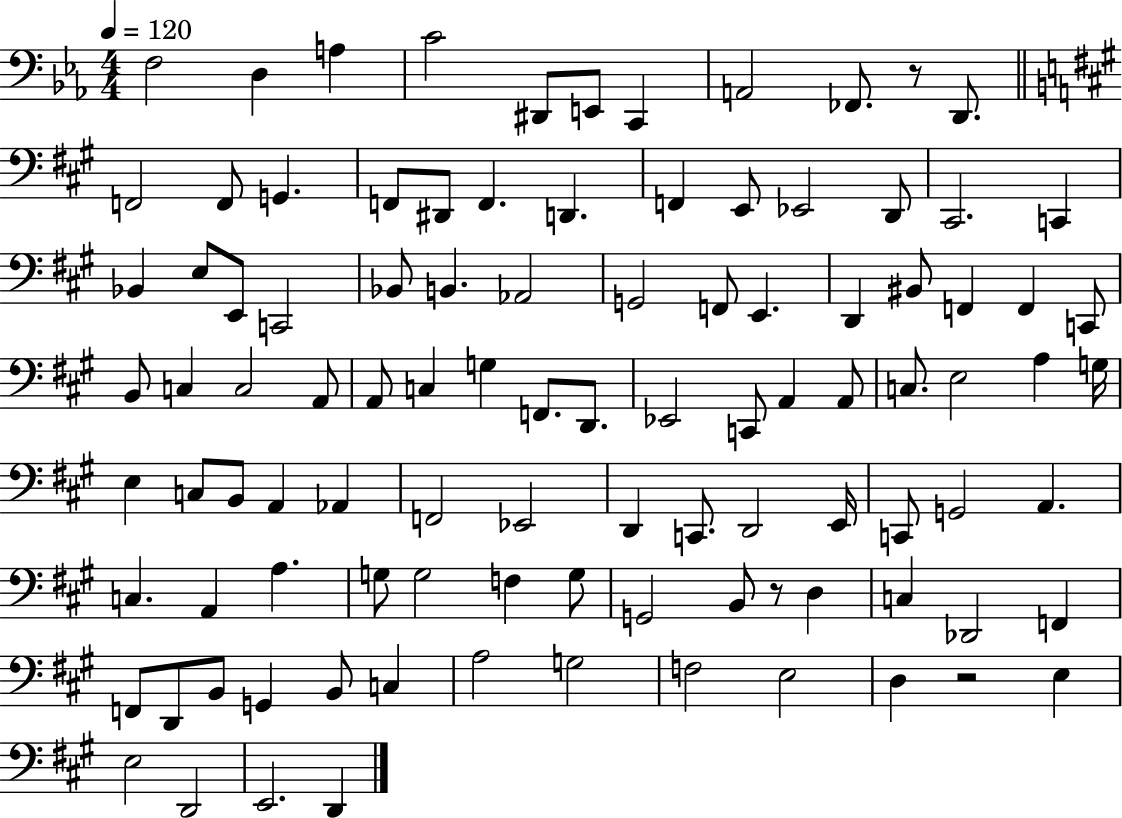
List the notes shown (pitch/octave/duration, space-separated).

F3/h D3/q A3/q C4/h D#2/e E2/e C2/q A2/h Fb2/e. R/e D2/e. F2/h F2/e G2/q. F2/e D#2/e F2/q. D2/q. F2/q E2/e Eb2/h D2/e C#2/h. C2/q Bb2/q E3/e E2/e C2/h Bb2/e B2/q. Ab2/h G2/h F2/e E2/q. D2/q B#2/e F2/q F2/q C2/e B2/e C3/q C3/h A2/e A2/e C3/q G3/q F2/e. D2/e. Eb2/h C2/e A2/q A2/e C3/e. E3/h A3/q G3/s E3/q C3/e B2/e A2/q Ab2/q F2/h Eb2/h D2/q C2/e. D2/h E2/s C2/e G2/h A2/q. C3/q. A2/q A3/q. G3/e G3/h F3/q G3/e G2/h B2/e R/e D3/q C3/q Db2/h F2/q F2/e D2/e B2/e G2/q B2/e C3/q A3/h G3/h F3/h E3/h D3/q R/h E3/q E3/h D2/h E2/h. D2/q